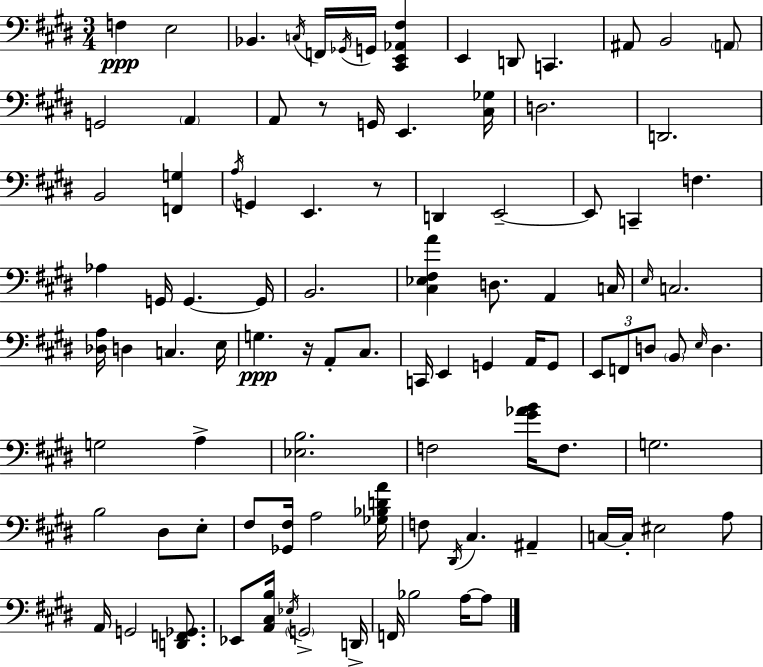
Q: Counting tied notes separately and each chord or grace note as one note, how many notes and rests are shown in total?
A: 98